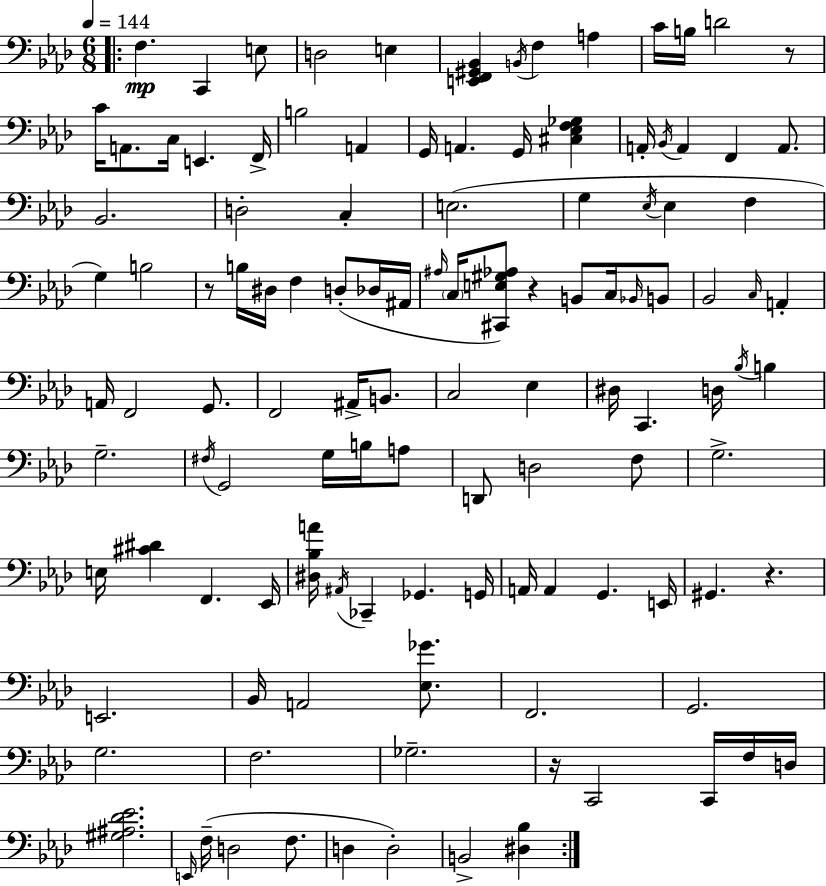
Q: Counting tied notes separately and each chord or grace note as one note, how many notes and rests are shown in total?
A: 118